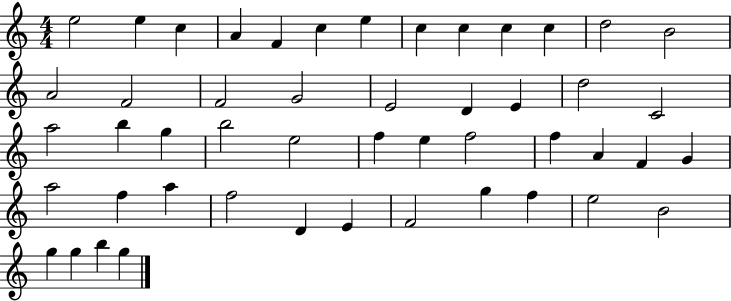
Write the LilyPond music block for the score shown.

{
  \clef treble
  \numericTimeSignature
  \time 4/4
  \key c \major
  e''2 e''4 c''4 | a'4 f'4 c''4 e''4 | c''4 c''4 c''4 c''4 | d''2 b'2 | \break a'2 f'2 | f'2 g'2 | e'2 d'4 e'4 | d''2 c'2 | \break a''2 b''4 g''4 | b''2 e''2 | f''4 e''4 f''2 | f''4 a'4 f'4 g'4 | \break a''2 f''4 a''4 | f''2 d'4 e'4 | f'2 g''4 f''4 | e''2 b'2 | \break g''4 g''4 b''4 g''4 | \bar "|."
}